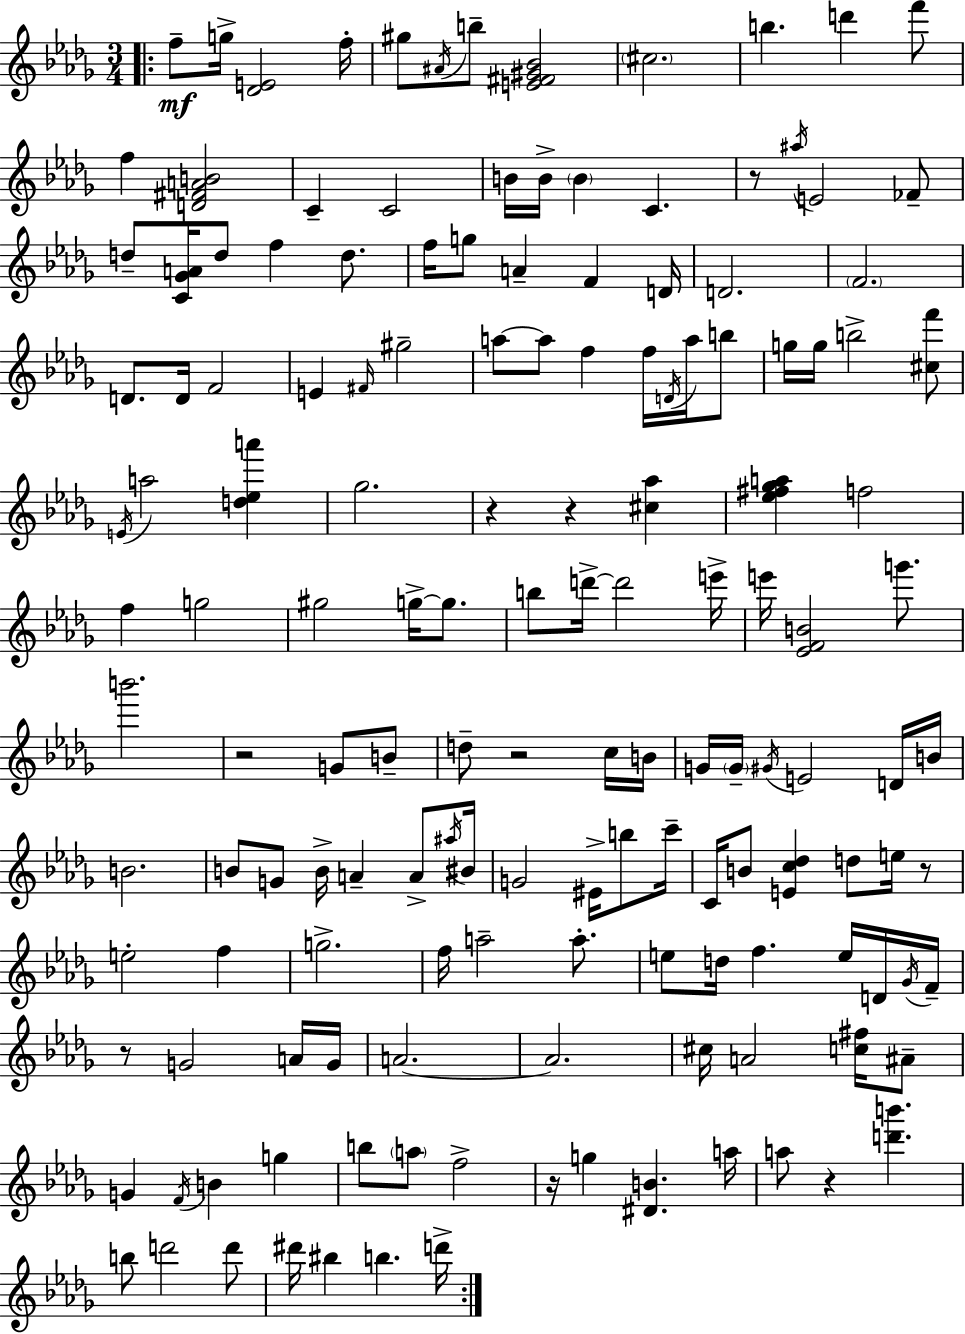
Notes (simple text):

F5/e G5/s [Db4,E4]/h F5/s G#5/e {A#4/s} B5/e [E4,F#4,G#4,Bb4]/h C#5/h. B5/q. D6/q F6/e F5/q [D4,F#4,A4,B4]/h C4/q C4/h B4/s B4/s B4/q C4/q. R/e {A#5/s} E4/h Fb4/e D5/e [C4,Gb4,A4]/s D5/e F5/q D5/e. F5/s G5/e A4/q F4/q D4/s D4/h. F4/h. D4/e. D4/s F4/h E4/q {F#4/s} G#5/h A5/e A5/e F5/q F5/s {D4/s} A5/s B5/e G5/s G5/s B5/h [C#5,F6]/e {E4/s} A5/h [D5,Eb5,A6]/q Gb5/h. R/q R/q [C#5,Ab5]/q [Eb5,F#5,Gb5,A5]/q F5/h F5/q G5/h G#5/h G5/s G5/e. B5/e D6/s D6/h E6/s E6/s [Eb4,F4,B4]/h G6/e. B6/h. R/h G4/e B4/e D5/e R/h C5/s B4/s G4/s G4/s {G#4/s} E4/h D4/s B4/s B4/h. B4/e G4/e B4/s A4/q A4/e {A#5/s} B#4/s G4/h E#4/s B5/e C6/s C4/s B4/e [E4,C5,Db5]/q D5/e E5/s R/e E5/h F5/q G5/h. F5/s A5/h A5/e. E5/e D5/s F5/q. E5/s D4/s {Gb4/s} F4/s R/e G4/h A4/s G4/s A4/h. A4/h. C#5/s A4/h [C5,F#5]/s A#4/e G4/q {F4/s} B4/q G5/q B5/e A5/e F5/h R/s G5/q [D#4,B4]/q. A5/s A5/e R/q [D6,B6]/q. B5/e D6/h D6/e D#6/s B#5/q B5/q. D6/s